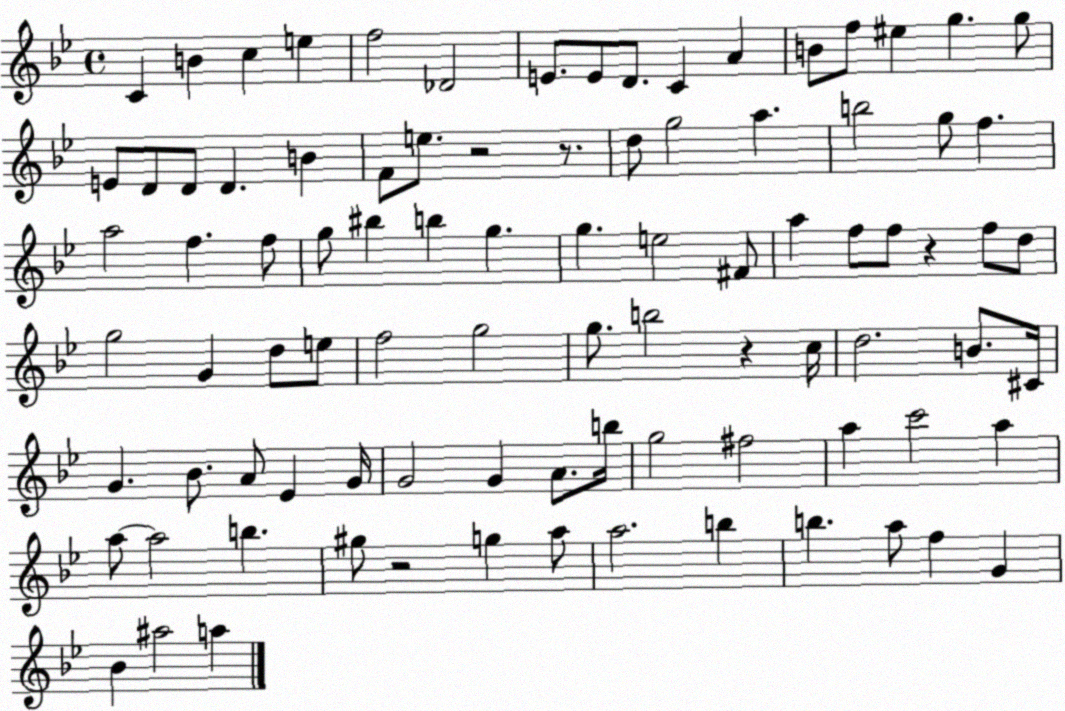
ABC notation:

X:1
T:
M:C
L:1/8
K:Bb
C2 =B2 c2 =e2 | f4 _D4 | =E3/2 =E D3/2 C2 A2 | =B f ^e2 g3 g |
=E D D D3 =B2 | F =e3/2 z4 z3/2 | d g4 a3 | =b4 g f3 |
a4 f3 f | g ^b2 =b2 g3 | g3 =e4 ^F | a2 f f z2 f d |
g4 G2 d =e | f4 g4 | g3/2 =b4 z2 c/2 | d6 =B3/2 ^C/2 |
G3 B3/2 A E2 G/2 | G4 G2 A3/2 =b/2 | g4 ^f4 | a2 c'4 a2 |
a- a4 =b3 | ^g z4 =g2 a | a6 =b2 | =b3 a f2 G2 |
B2 ^a4 =a2 |]